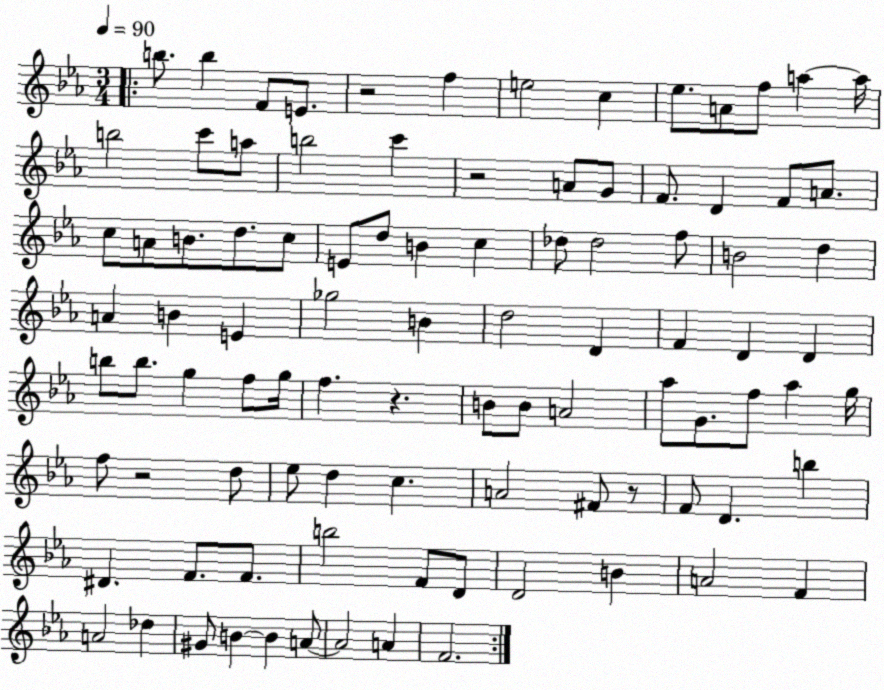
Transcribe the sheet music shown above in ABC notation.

X:1
T:
M:3/4
L:1/8
Q:1/4=90
K:Eb
|: =b3/2 =b2 F =E3/2 | z4 f2 | =e4 c2 | e3/2 =A f =a2- =a/2 |
=b4 c' =a | =b4 c'2 | z4 =A G | F3/2 D2 F =A3/2 |
c =A =B3/2 d3/2 c | =E d =B2 c2 | _d _d4 f | =B4 d2 |
=A2 =B2 =E2 | _g4 =B2 | d4 D2 | F2 D2 D2 |
=b =b3/2 g2 f g/2 | f3 z3 | =B =B =A4 | a G3/2 f a2 g/2 |
f z4 d | e d2 c3 | =A4 ^F z | F D3 =b2 |
^D3 F3/2 F3/2 | =b4 F D | D4 =B2 | =A4 F2 |
=A4 _d2 | ^G =B2- =B2 =A- | =A4 =A2 | F6 :|